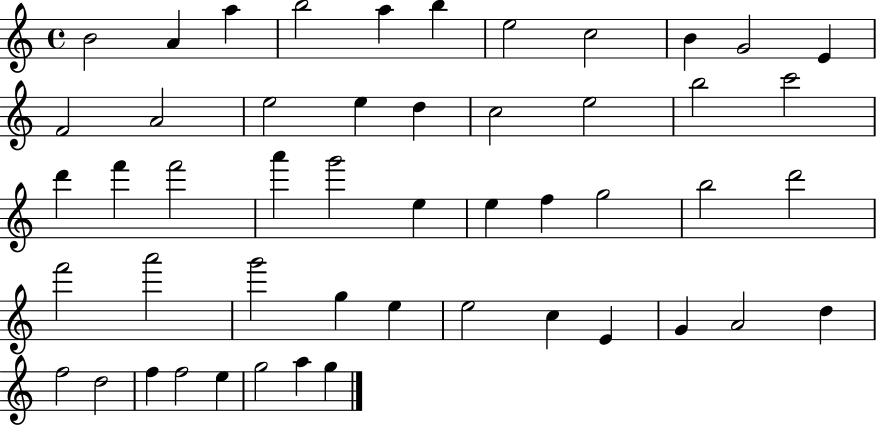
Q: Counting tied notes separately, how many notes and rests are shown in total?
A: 50